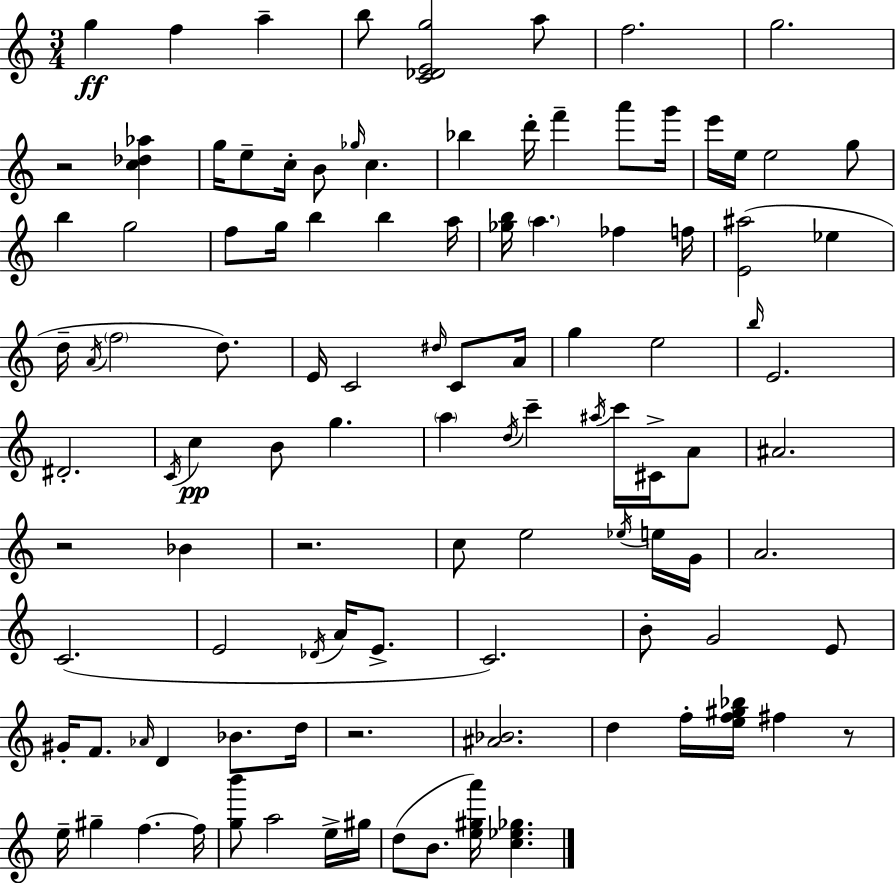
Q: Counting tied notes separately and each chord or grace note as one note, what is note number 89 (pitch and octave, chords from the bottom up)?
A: [E5,F5,G#5,Bb5]